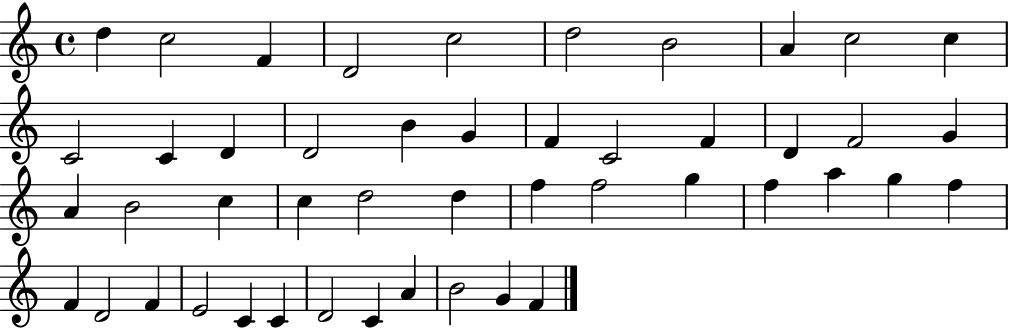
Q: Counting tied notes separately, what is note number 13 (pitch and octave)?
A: D4